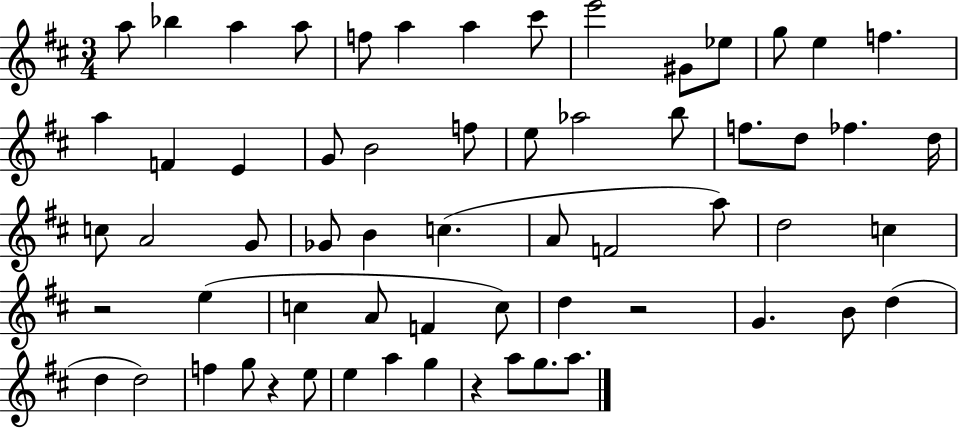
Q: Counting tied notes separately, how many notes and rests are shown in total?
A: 62